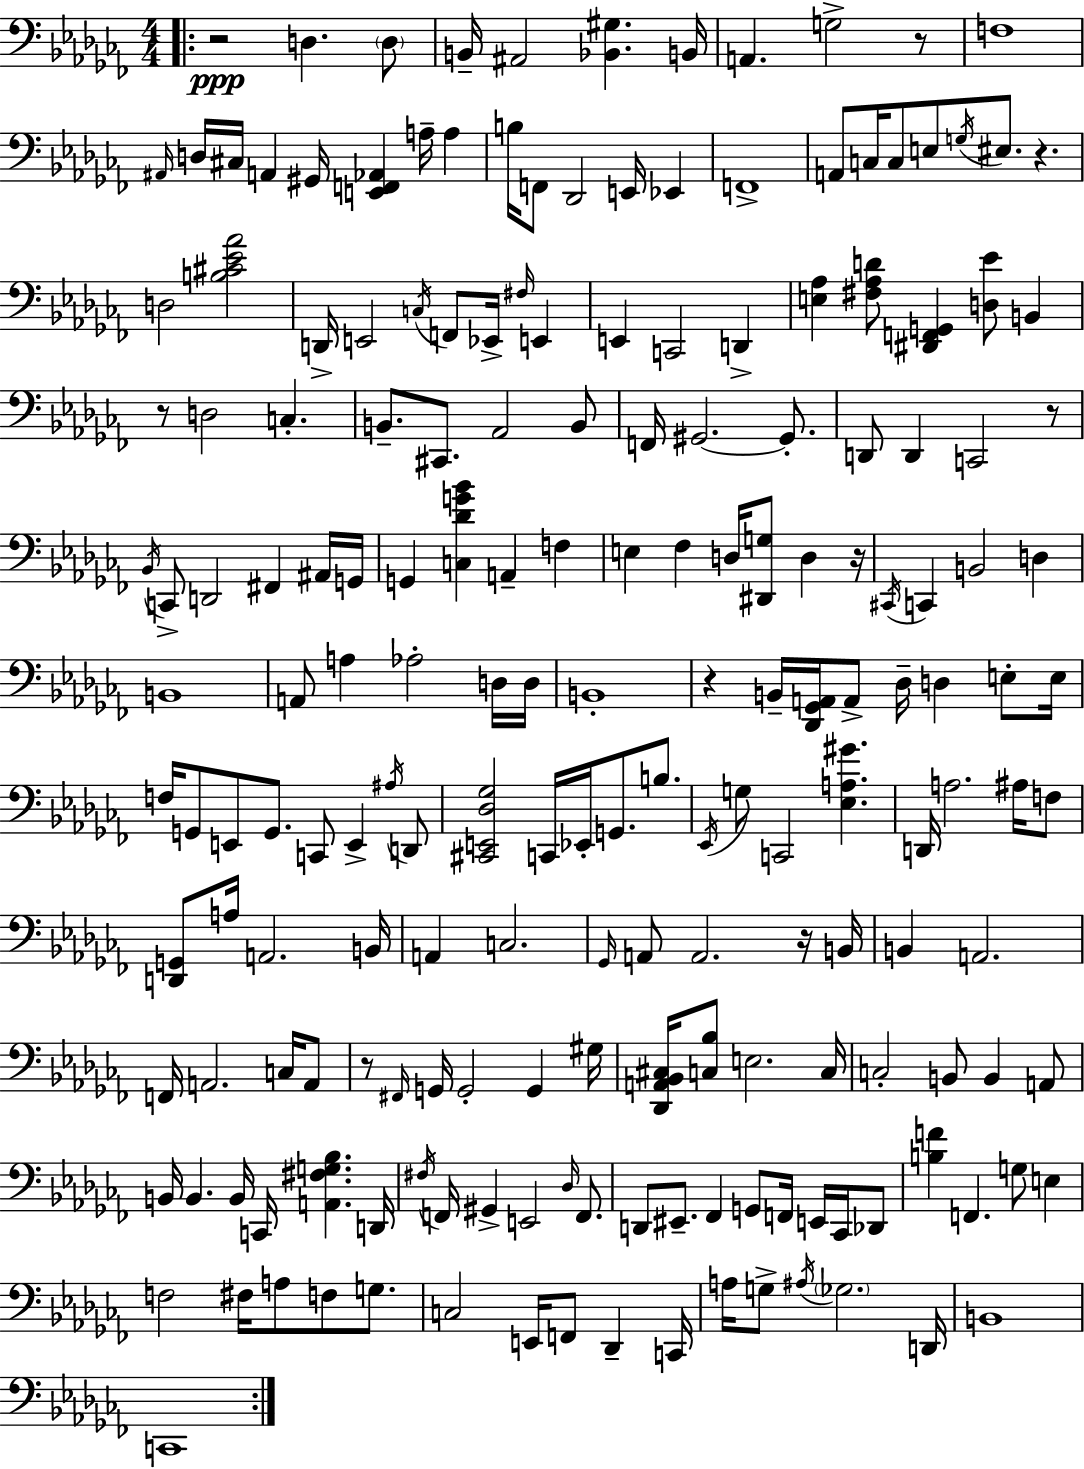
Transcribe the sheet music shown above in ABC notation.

X:1
T:
M:4/4
L:1/8
K:Abm clef=bass
|: !ppp!z4 =D,3 =D, | !tenuto!=B,,/2 ^A,,4 [_B,,^G,]3 =B,,/2 | =A,,3 !accent!=G,4 z | =F,8 |
{^A,,/2} =D,/2 ^C,/2 =A,,2 ^G,,/2 [=E,,=F,,_A,,]2 !tenuto!=A,/2 =A,2 | =B,/2 =F,, D,,4 =E,,/2 _E,,2 | !accent!=F,,8 | =A,, =C,/2 =C, =E, {/=G,/2} ^E,3/2 z3 |
=D,4 [=B,^CEA]4 | !accent!=D,,/2 =E,,4 {/=C,/2} =F,, !accent!_E,,/2 {^F,/2} =E,,2 | =E,,2 =C,,4 !accent!=D,,2 | [=E,A,]2 [^F,A,=D] [^D,,=F,,=G,,]2 [=D,_E] =B,,2 |
z =D,4 .=C,3 | !tenuto!=B,,3/2 ^C,,3/2 A,,4 =B,, | =F,,/2 ^G,,6- .^G,,3/2 | =D,, =D,,2 =C,,4 z |
{/B,,/2} !accent!=C,, =D,,4 ^F,,2 ^A,,/2 =G,,/2 | =G,,2 [=C,D=GB]2 !tenuto!=A,,2 =F,2 | =E,2 F,2 =D,/2 [^D,,=G,] =D,2 z/2 | {/^C,,/2} =C,,2 =B,,4 =D,2 |
=B,,8 | =A,, =A,2 ._A,4 =D,/2 =D,/2 | .=B,,8 | z2 !tenuto!=B,,/2 [D,,G,,=A,,]/2 !accent!=A,, !tenuto!D,/2 =D,2 .=E, =E,/2 |
=F,/2 =G,, =E,, =G,,3/2 =C,, !accent!=E,,2 {/^A,/2} =D,, | [^C,,=E,,D,G,]4 =C,,/2 ._E,,/2 =G,,3/2 =B,3/2 | {/E,,/2} =G, =C,,4 [E,=A,^G]3 | =D,,/2 =A,6 ^A,/2 =F, |
[=D,,=G,,] =A,/2 =A,,6 =B,,/2 | =A,,2 =C,6 | {G,,/2} =A,, =A,,6 z/2 =B,,/2 | =B,,2 =A,,6 |
=F,,/2 =A,,6 =C,/2 =A,, | z {^F,,/2} =G,,/2 .=G,,4 =G,,2 ^G,/2 | [D,,=A,,B,,^C,]/2 [=C,B,] =E,6 =C,/2 | .=C,4 =B,, =B,,2 =A,, |
=B,,/2 =B,,3 =B,,/2 =C,,/2 [=A,,^F,=G,_B,]3 =D,,/2 | {/^F,/2} =F,,/2 !accent!^G,,2 =E,,4 {D,/2} =F,,3/2 | =D,, !tenuto!^E,,3/2 F,,2 =G,, =F,,/2 =E,,/2 C,,/2 _D,, | [=B,=F]2 =F,,3 =G, =E,2 |
=F,4 ^F,/2 =A, =F, =G,3/2 | =C,4 =E,,/2 =F,, !tenuto!D,,2 =C,,/2 | =A,/2 !accent!=G, {/^A,/2} _G,6 =D,,/2 | =B,,8 |
=C,,8 :|